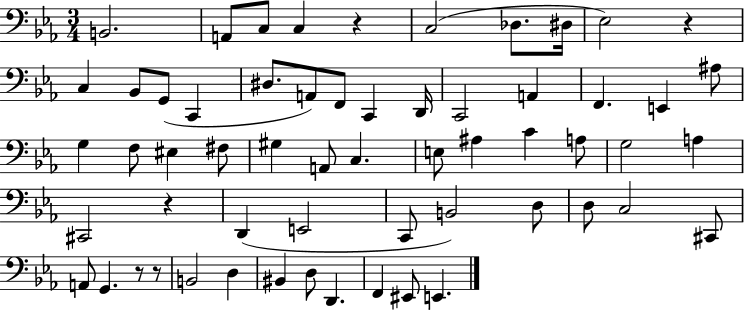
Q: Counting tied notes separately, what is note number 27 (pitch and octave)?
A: G#3